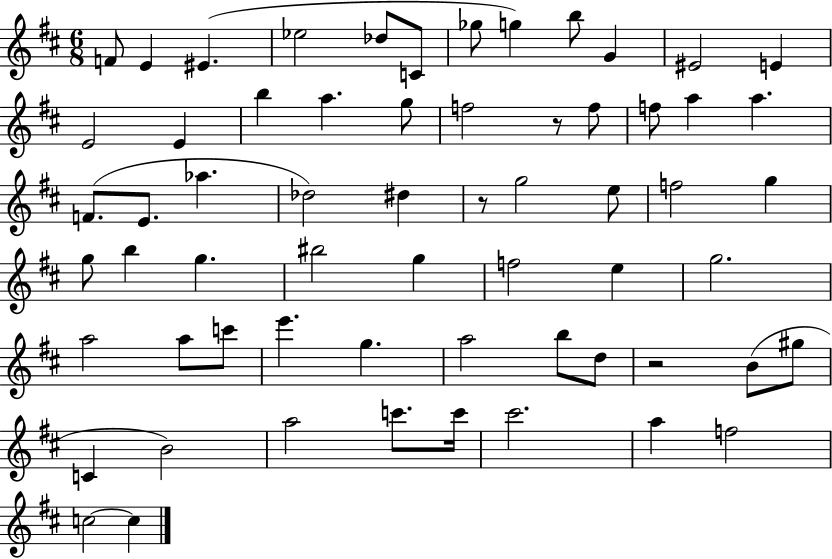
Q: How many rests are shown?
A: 3